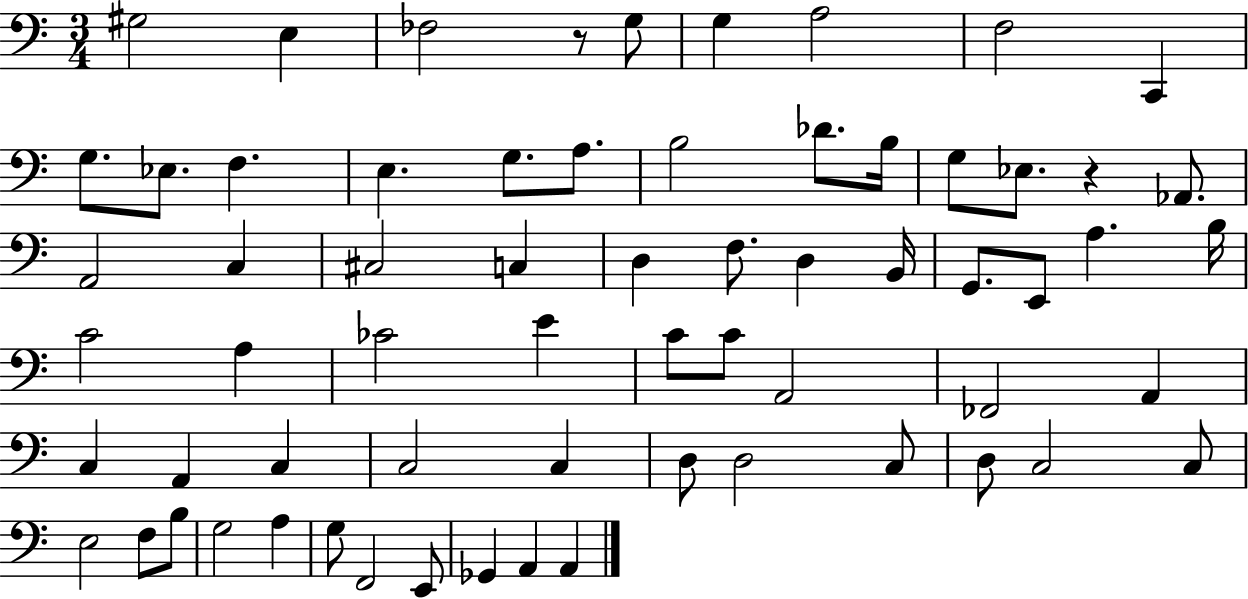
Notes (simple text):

G#3/h E3/q Fb3/h R/e G3/e G3/q A3/h F3/h C2/q G3/e. Eb3/e. F3/q. E3/q. G3/e. A3/e. B3/h Db4/e. B3/s G3/e Eb3/e. R/q Ab2/e. A2/h C3/q C#3/h C3/q D3/q F3/e. D3/q B2/s G2/e. E2/e A3/q. B3/s C4/h A3/q Cb4/h E4/q C4/e C4/e A2/h Fb2/h A2/q C3/q A2/q C3/q C3/h C3/q D3/e D3/h C3/e D3/e C3/h C3/e E3/h F3/e B3/e G3/h A3/q G3/e F2/h E2/e Gb2/q A2/q A2/q